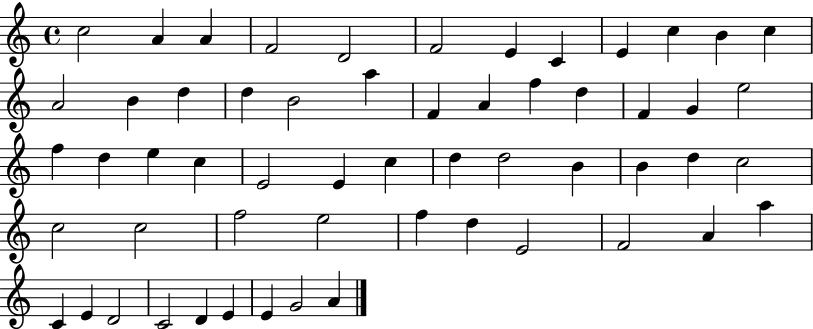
X:1
T:
M:C
L:1/8
K:C
c4 A2 A2 | F4 D4 | F4 E2 C2 | E2 c2 B2 c2 |
A4 B2 d2 | d2 B4 a2 | F2 A2 f2 d2 | F2 G2 e4 |
f2 d2 e2 c2 | E4 E2 c2 | d2 d4 B2 | B2 d2 c4 |
c4 c4 | f4 e4 | f2 d2 E4 | F4 A2 a2 |
C2 E2 D4 | C4 D2 E2 | E2 G4 A2 |]